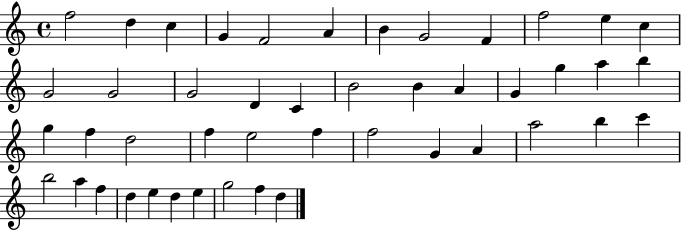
{
  \clef treble
  \time 4/4
  \defaultTimeSignature
  \key c \major
  f''2 d''4 c''4 | g'4 f'2 a'4 | b'4 g'2 f'4 | f''2 e''4 c''4 | \break g'2 g'2 | g'2 d'4 c'4 | b'2 b'4 a'4 | g'4 g''4 a''4 b''4 | \break g''4 f''4 d''2 | f''4 e''2 f''4 | f''2 g'4 a'4 | a''2 b''4 c'''4 | \break b''2 a''4 f''4 | d''4 e''4 d''4 e''4 | g''2 f''4 d''4 | \bar "|."
}